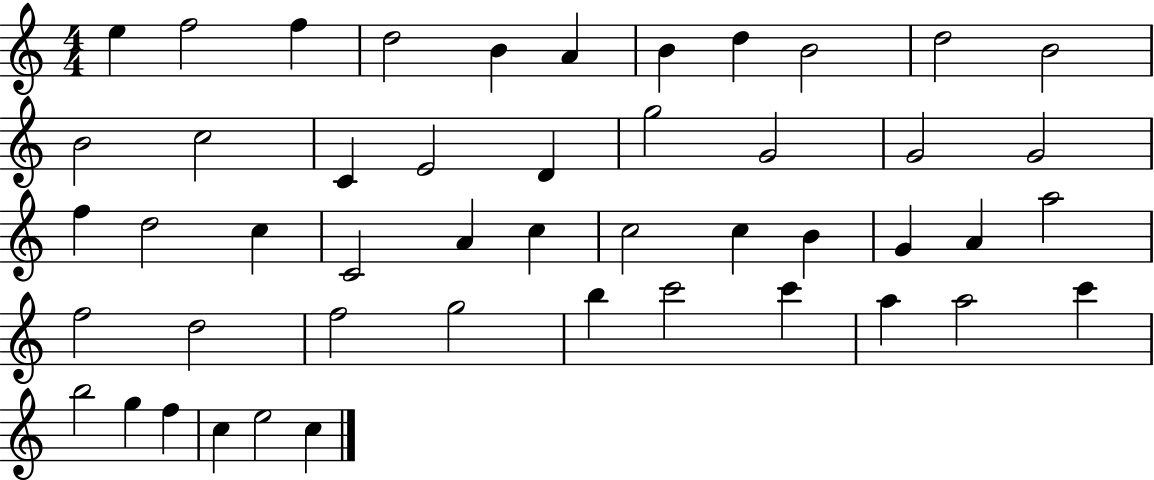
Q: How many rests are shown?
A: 0